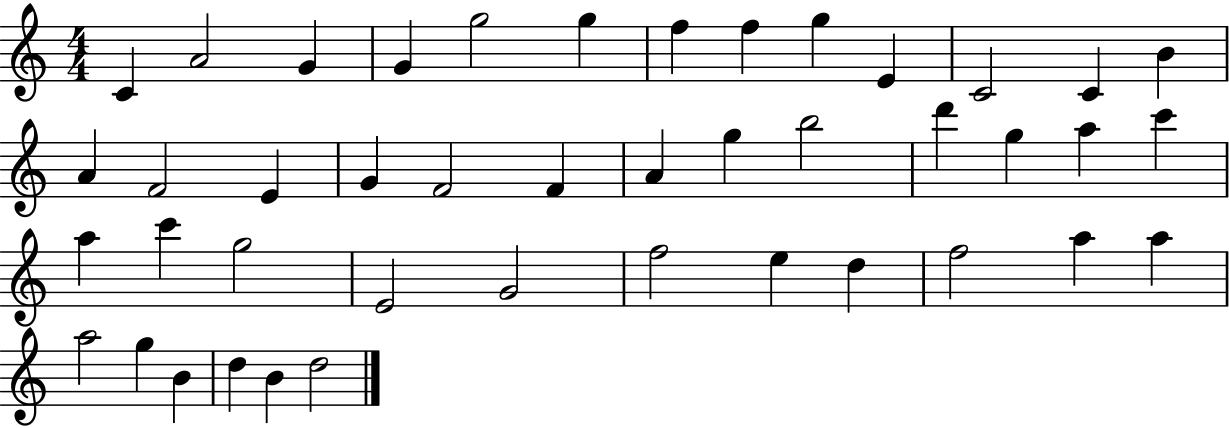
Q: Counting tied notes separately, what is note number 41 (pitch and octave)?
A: D5